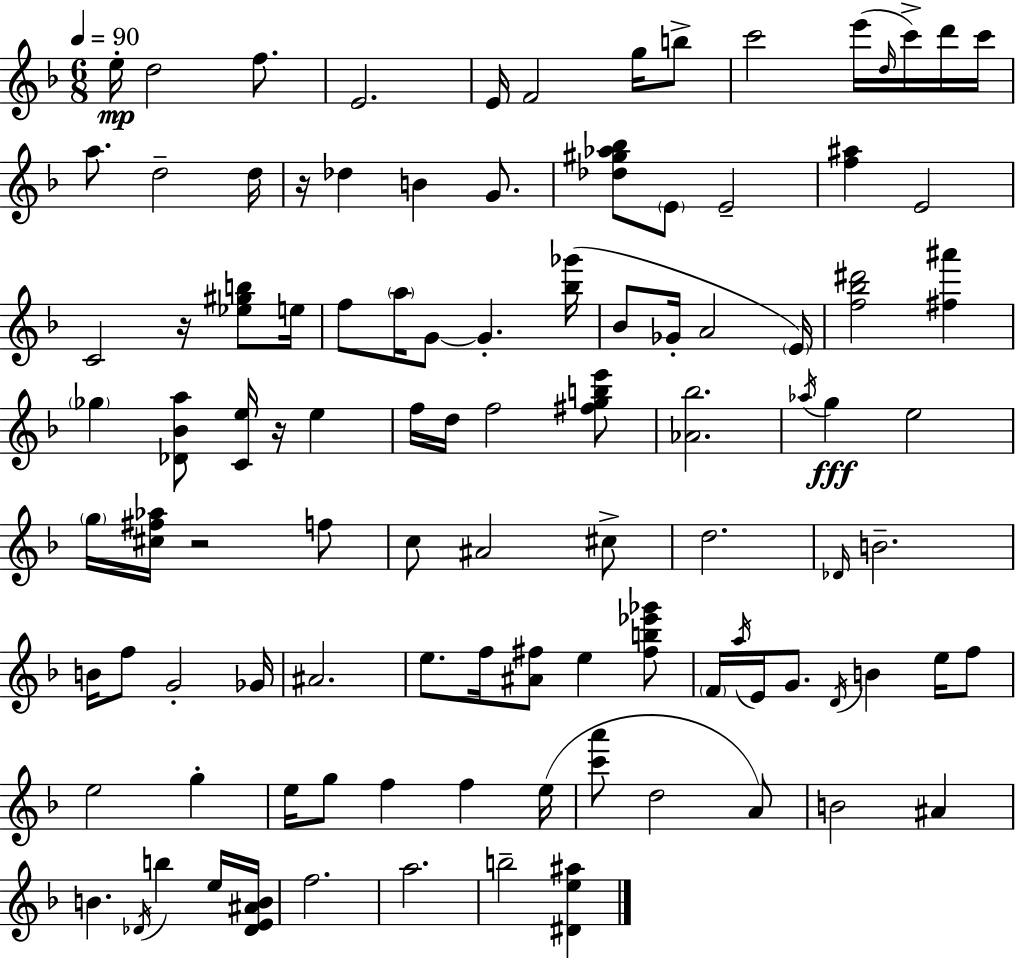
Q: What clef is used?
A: treble